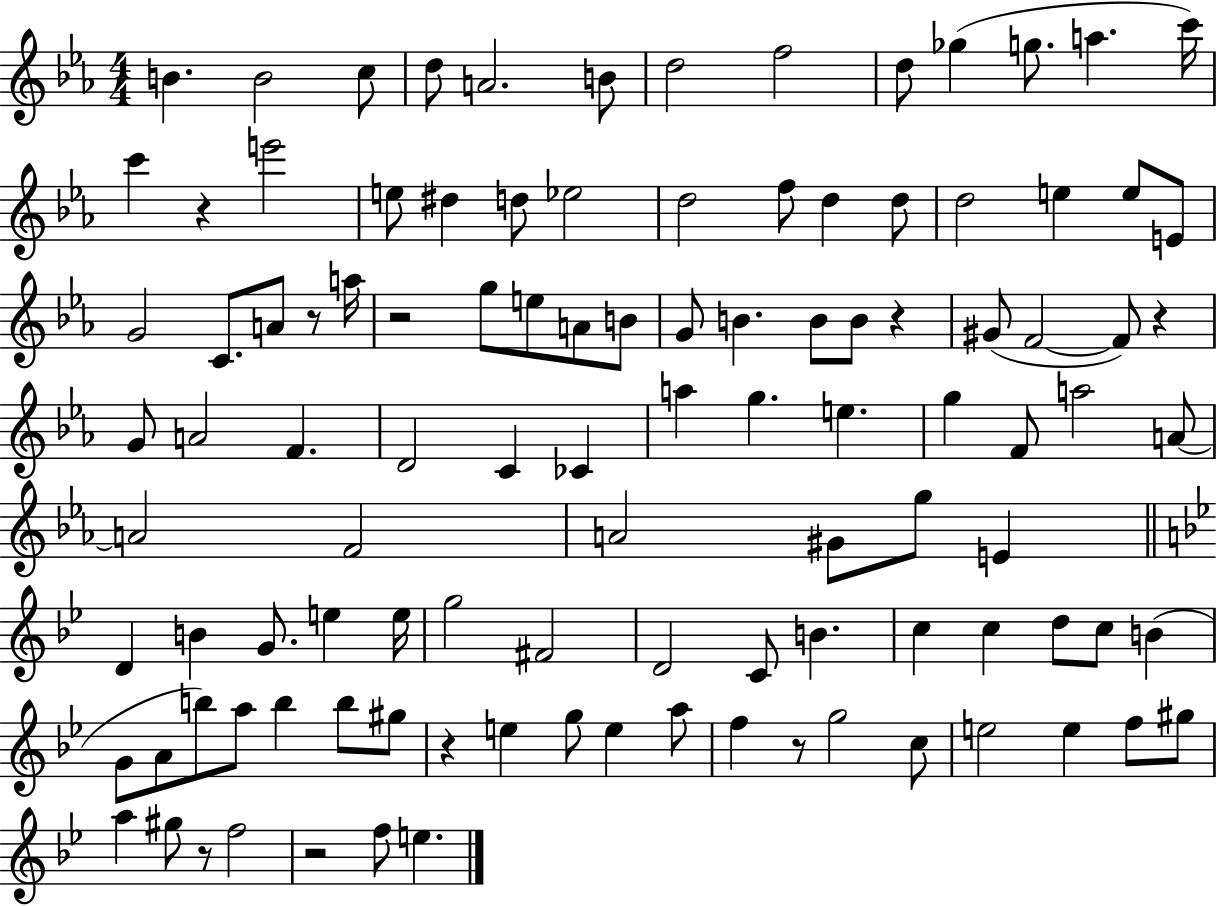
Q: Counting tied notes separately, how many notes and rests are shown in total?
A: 108